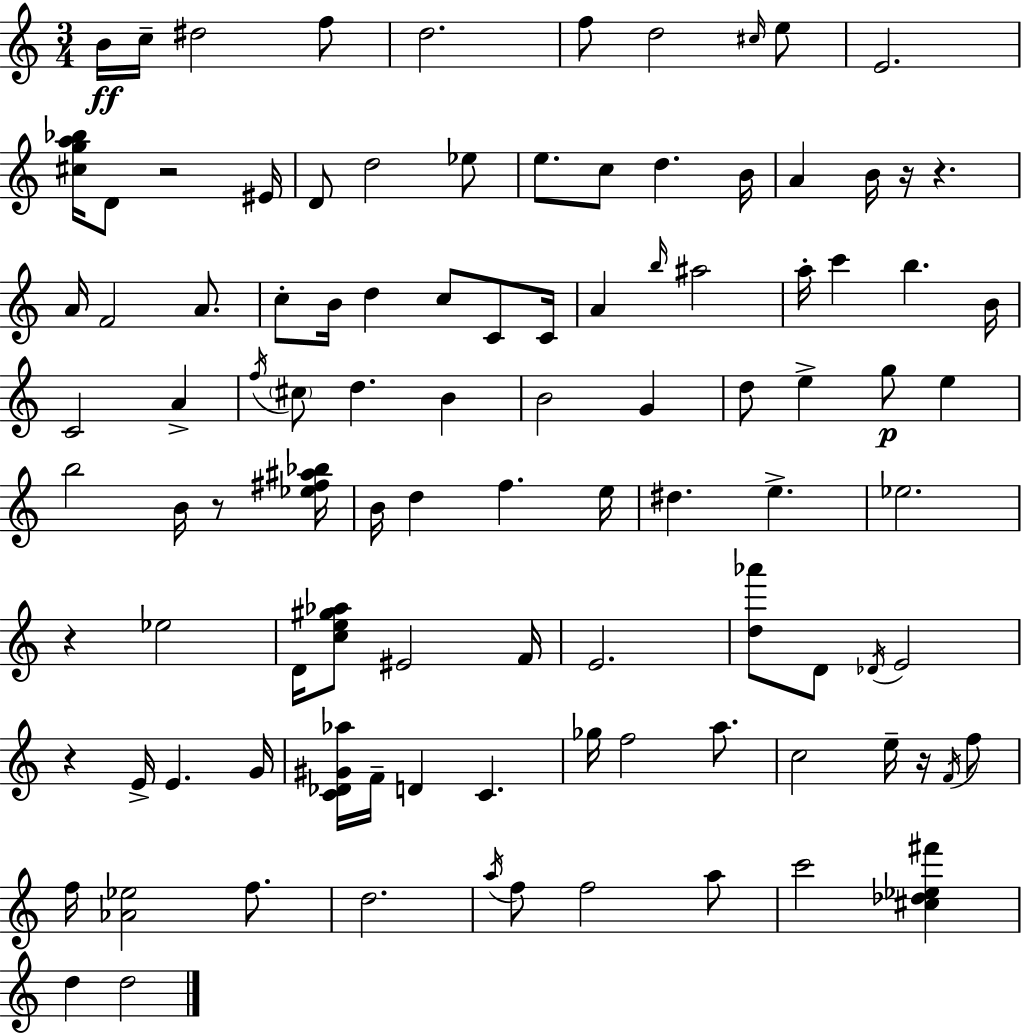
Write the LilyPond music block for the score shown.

{
  \clef treble
  \numericTimeSignature
  \time 3/4
  \key c \major
  b'16\ff c''16-- dis''2 f''8 | d''2. | f''8 d''2 \grace { cis''16 } e''8 | e'2. | \break <cis'' g'' a'' bes''>16 d'8 r2 eis'16 | d'8 d''2 ees''8 | e''8. c''8 d''4. b'16 | a'4 b'16 r16 r4. | \break a'16 f'2 a'8. | c''8-. b'16 d''4 c''8 c'8 c'16 | a'4 \grace { b''16 } ais''2 | a''16-. c'''4 b''4. b'16 | \break c'2 a'4-> | \acciaccatura { f''16 } \parenthesize cis''8 d''4. b'4 | b'2 g'4 | d''8 e''4-> g''8\p e''4 | \break b''2 b'16 r8 <ees'' fis'' ais'' bes''>16 | b'16 d''4 f''4. e''16 | dis''4. e''4.-> | ees''2. | \break r4 ees''2 | d'16 <c'' e'' gis'' aes''>8 eis'2 f'16 | e'2. | <d'' aes'''>8 d'8 \acciaccatura { des'16 } e'2 | \break r4 e'16-> e'4. g'16 | <c' des' gis' aes''>16 f'16-- d'4 c'4. | ges''16 f''2 a''8. | c''2 e''16-- r16 \acciaccatura { f'16 } f''8 | \break f''16 <aes' ees''>2 f''8. | d''2. | \acciaccatura { a''16 } f''8 f''2 a''8 | c'''2 <cis'' des'' ees'' fis'''>4 | \break d''4 d''2 | \bar "|."
}